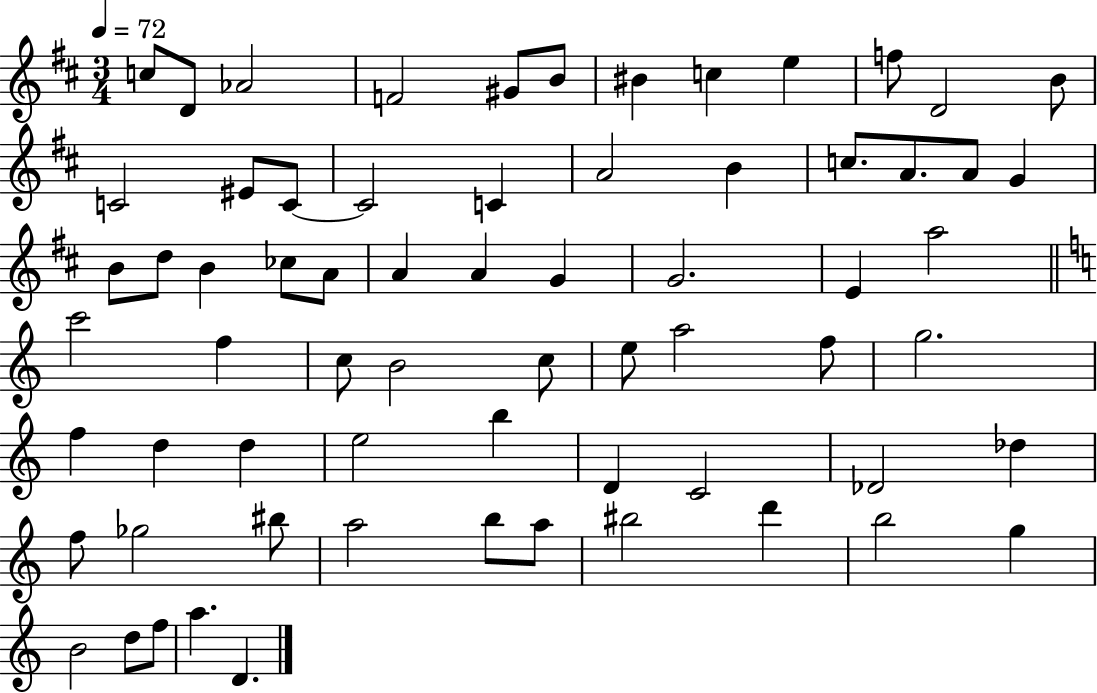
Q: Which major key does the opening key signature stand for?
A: D major